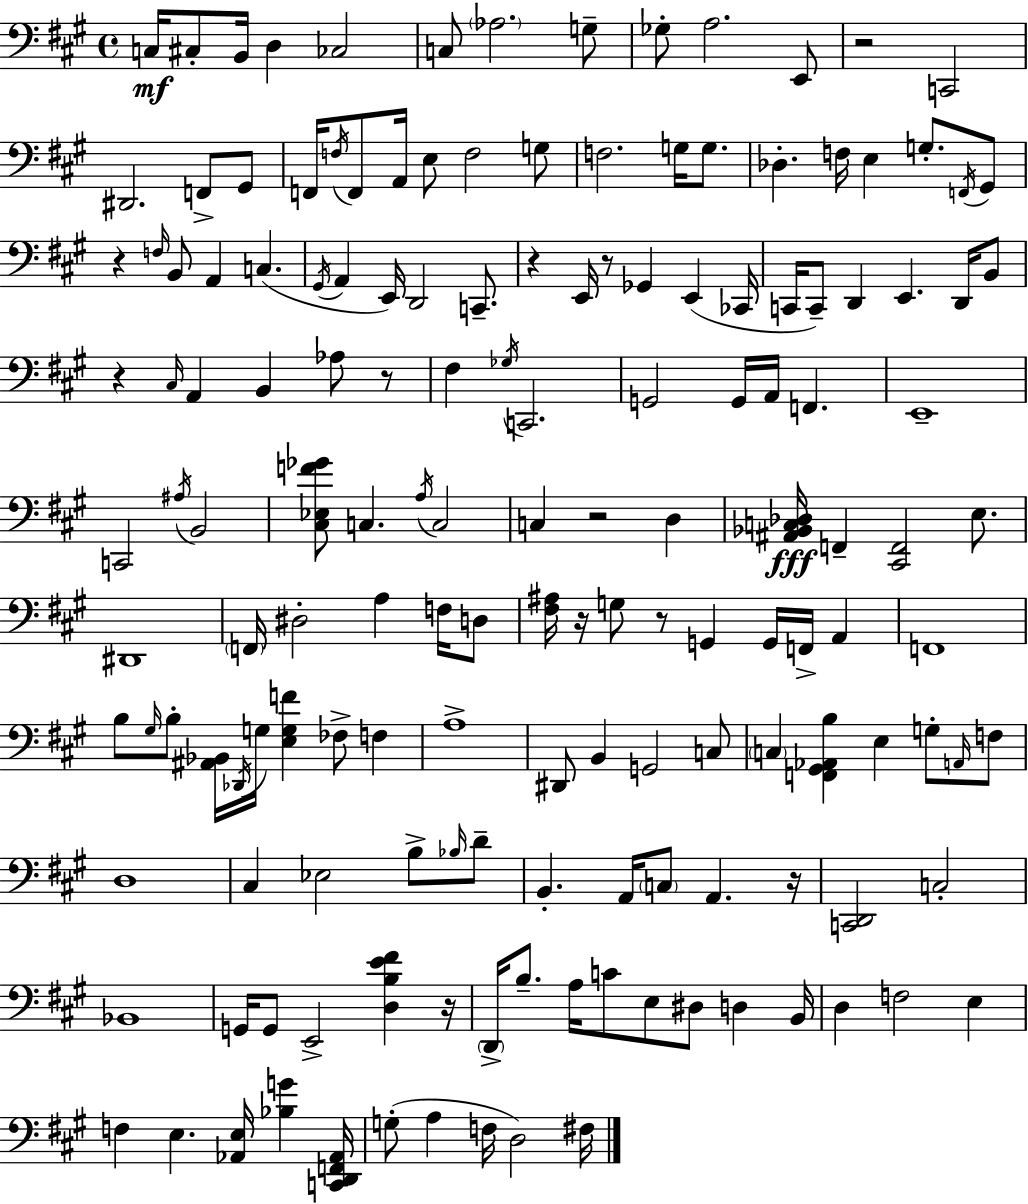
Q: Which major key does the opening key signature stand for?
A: A major